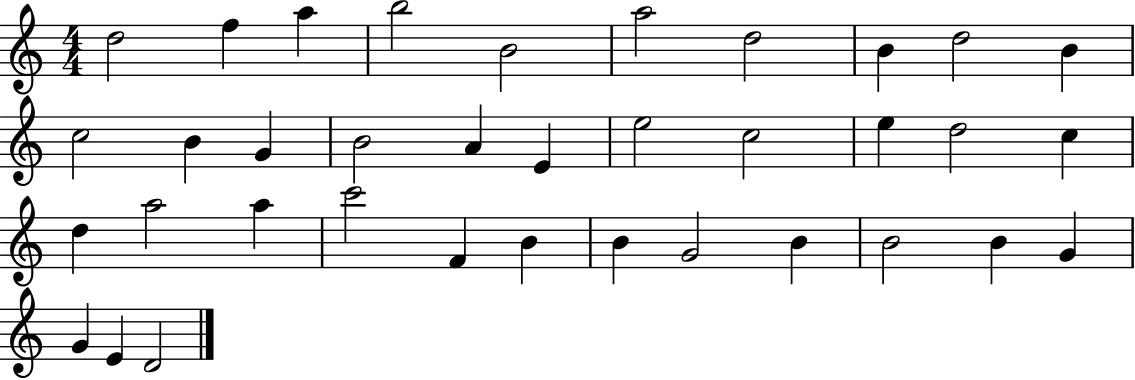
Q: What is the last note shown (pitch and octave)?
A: D4